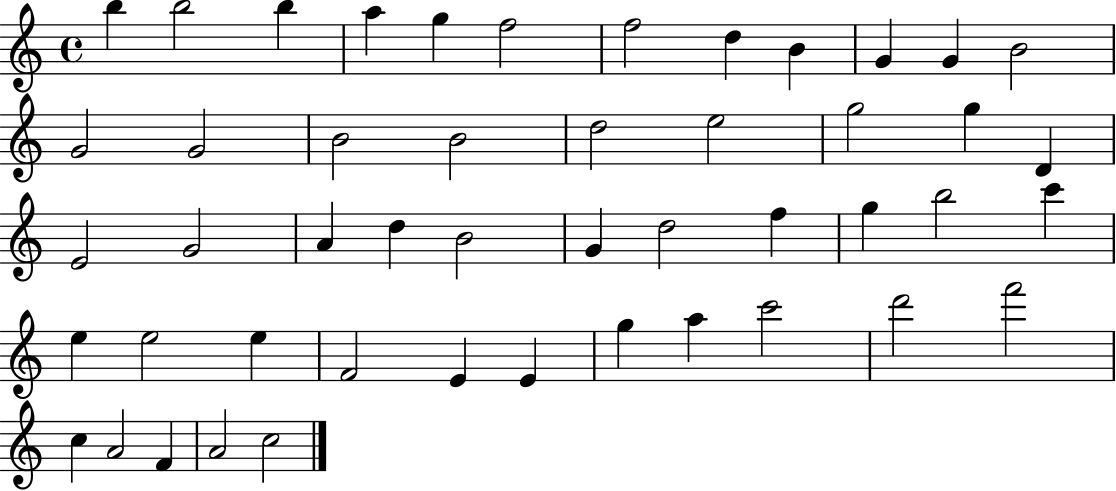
{
  \clef treble
  \time 4/4
  \defaultTimeSignature
  \key c \major
  b''4 b''2 b''4 | a''4 g''4 f''2 | f''2 d''4 b'4 | g'4 g'4 b'2 | \break g'2 g'2 | b'2 b'2 | d''2 e''2 | g''2 g''4 d'4 | \break e'2 g'2 | a'4 d''4 b'2 | g'4 d''2 f''4 | g''4 b''2 c'''4 | \break e''4 e''2 e''4 | f'2 e'4 e'4 | g''4 a''4 c'''2 | d'''2 f'''2 | \break c''4 a'2 f'4 | a'2 c''2 | \bar "|."
}